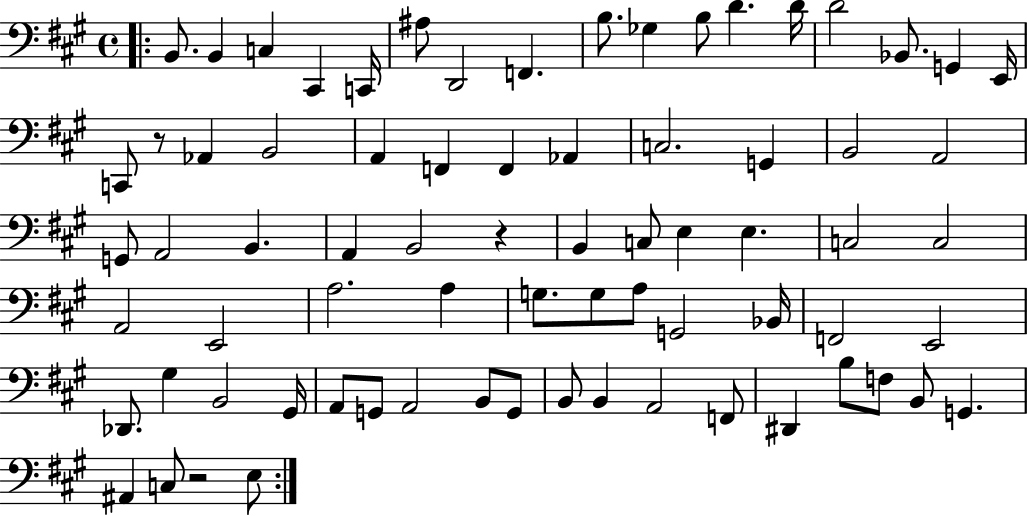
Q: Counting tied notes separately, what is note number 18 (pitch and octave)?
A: C2